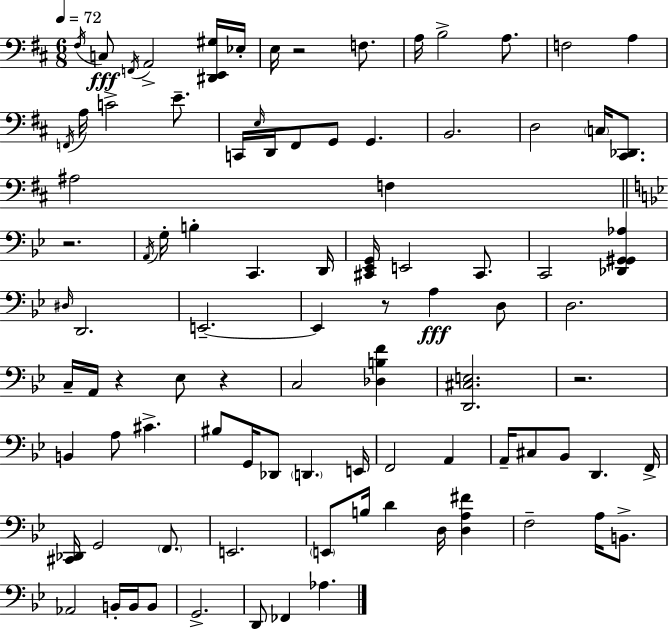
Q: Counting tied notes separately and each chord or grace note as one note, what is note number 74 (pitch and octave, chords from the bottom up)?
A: D4